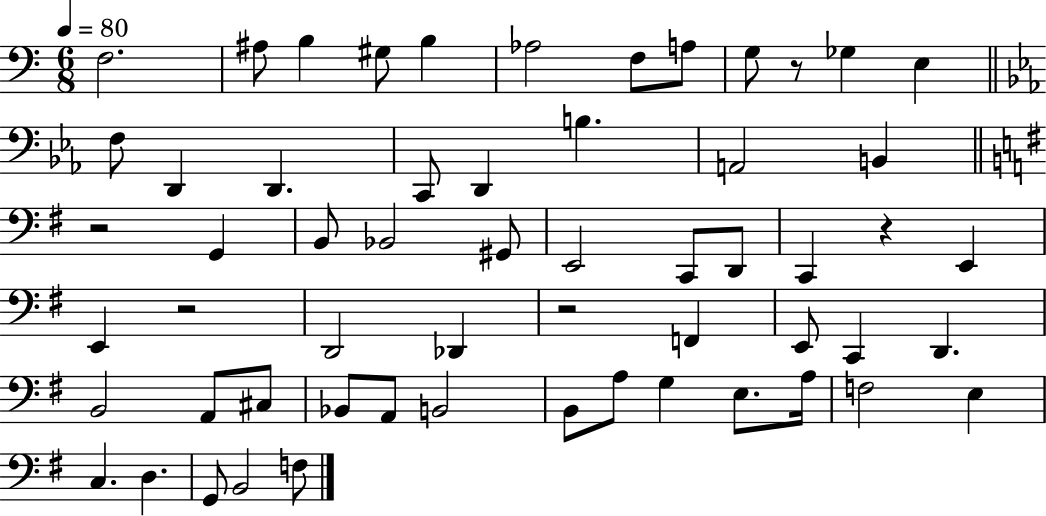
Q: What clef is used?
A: bass